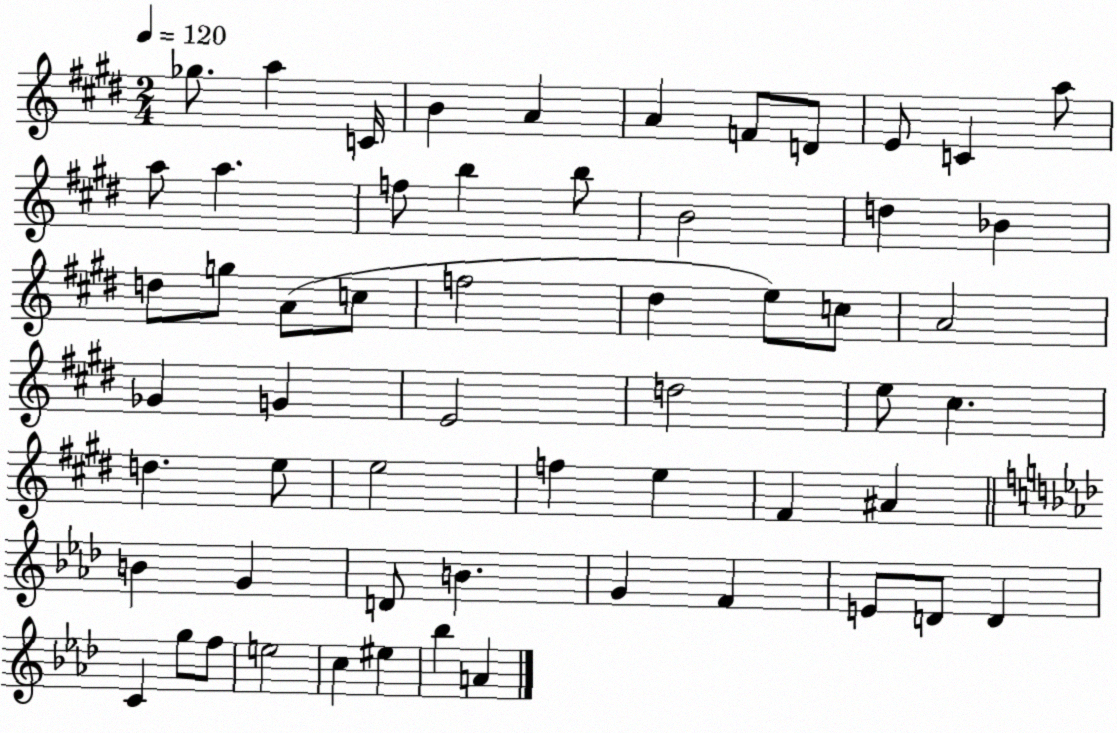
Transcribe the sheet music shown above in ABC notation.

X:1
T:
M:2/4
L:1/8
Q:1/4=120
K:E
_g3/2 a2 =C/2 | B2 A2 | A2 =F =D | E =C2 a |
a a3 | =f b2 b | B4 | =d2 _B2 |
=d =g (A =c | =f4 | d2 e) =c | A4 |
_G2 =G2 | E4 | =d4 | e c3 |
=d3 e | e4 | =f2 e2 | F2 ^A2 ||
K:Fm
=B2 G2 | =D =B3 | G2 F2 | =E =D =D2 |
C2 g f | =e4 | c2 ^e2 | b2 =A2 |]